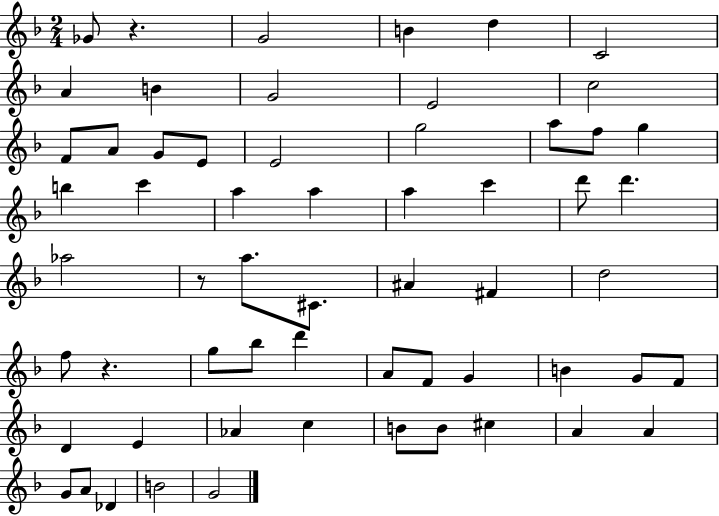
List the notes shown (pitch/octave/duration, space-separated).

Gb4/e R/q. G4/h B4/q D5/q C4/h A4/q B4/q G4/h E4/h C5/h F4/e A4/e G4/e E4/e E4/h G5/h A5/e F5/e G5/q B5/q C6/q A5/q A5/q A5/q C6/q D6/e D6/q. Ab5/h R/e A5/e. C#4/e. A#4/q F#4/q D5/h F5/e R/q. G5/e Bb5/e D6/q A4/e F4/e G4/q B4/q G4/e F4/e D4/q E4/q Ab4/q C5/q B4/e B4/e C#5/q A4/q A4/q G4/e A4/e Db4/q B4/h G4/h